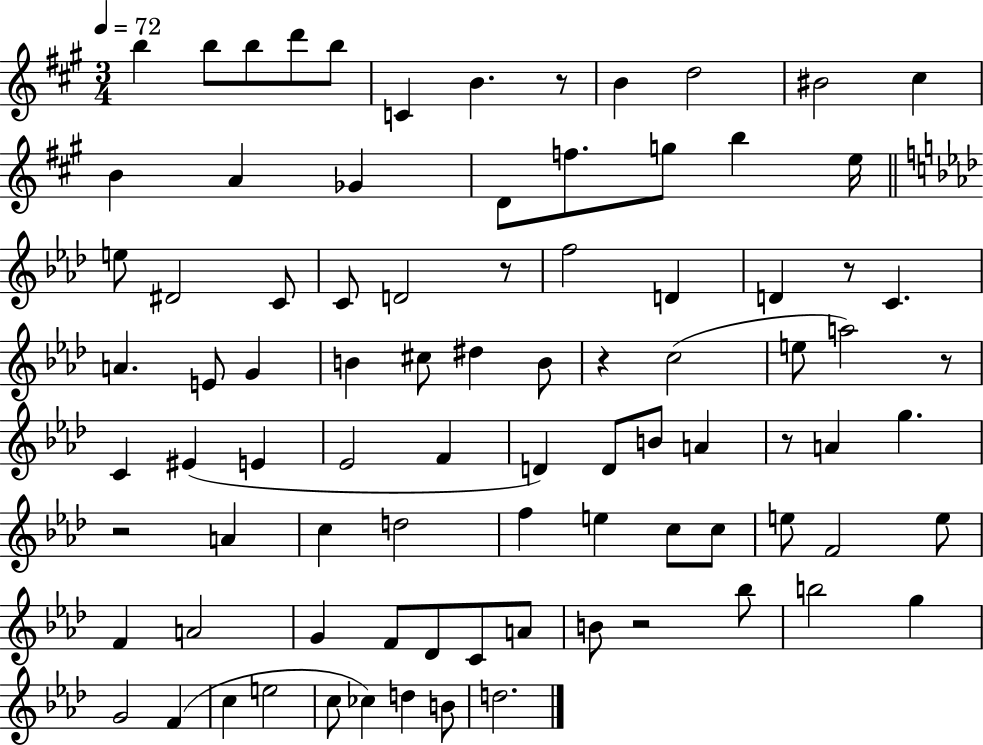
B5/q B5/e B5/e D6/e B5/e C4/q B4/q. R/e B4/q D5/h B#4/h C#5/q B4/q A4/q Gb4/q D4/e F5/e. G5/e B5/q E5/s E5/e D#4/h C4/e C4/e D4/h R/e F5/h D4/q D4/q R/e C4/q. A4/q. E4/e G4/q B4/q C#5/e D#5/q B4/e R/q C5/h E5/e A5/h R/e C4/q E#4/q E4/q Eb4/h F4/q D4/q D4/e B4/e A4/q R/e A4/q G5/q. R/h A4/q C5/q D5/h F5/q E5/q C5/e C5/e E5/e F4/h E5/e F4/q A4/h G4/q F4/e Db4/e C4/e A4/e B4/e R/h Bb5/e B5/h G5/q G4/h F4/q C5/q E5/h C5/e Cb5/q D5/q B4/e D5/h.